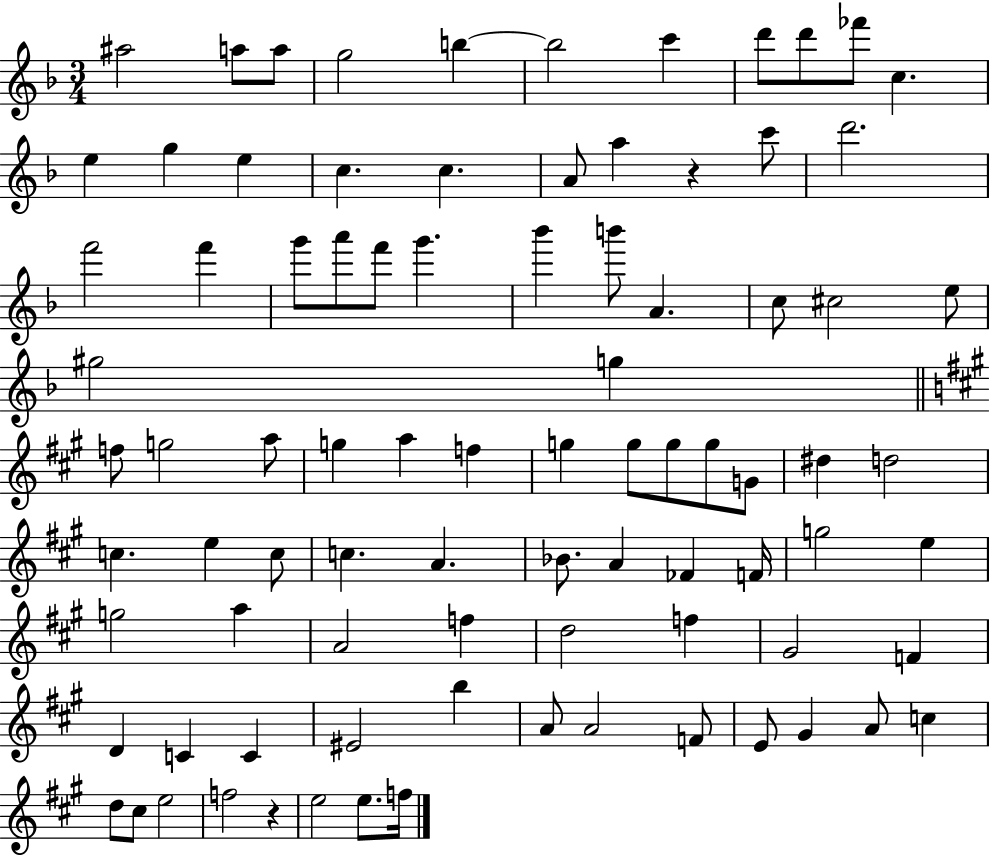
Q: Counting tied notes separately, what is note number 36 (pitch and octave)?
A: G5